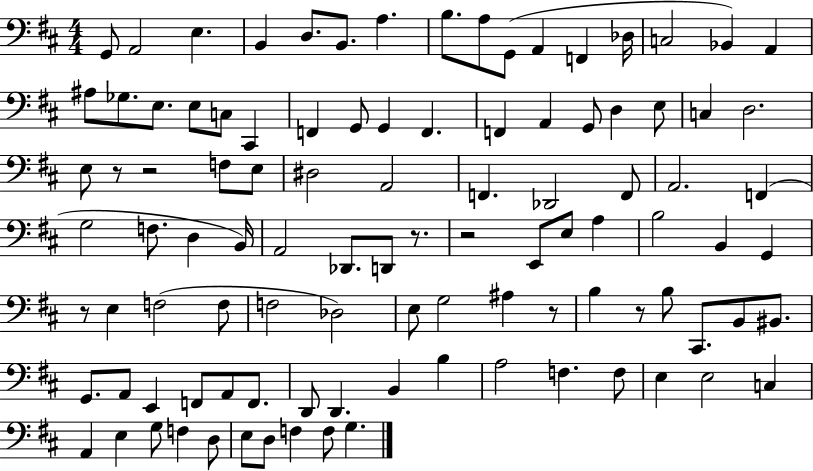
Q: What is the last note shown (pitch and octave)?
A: G3